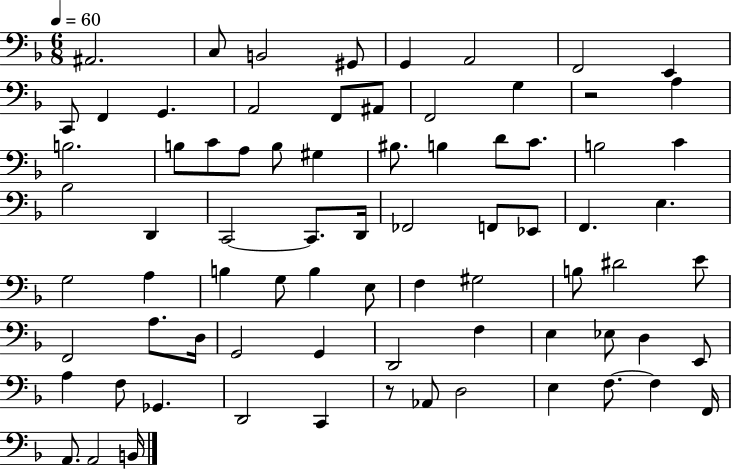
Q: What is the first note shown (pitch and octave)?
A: A#2